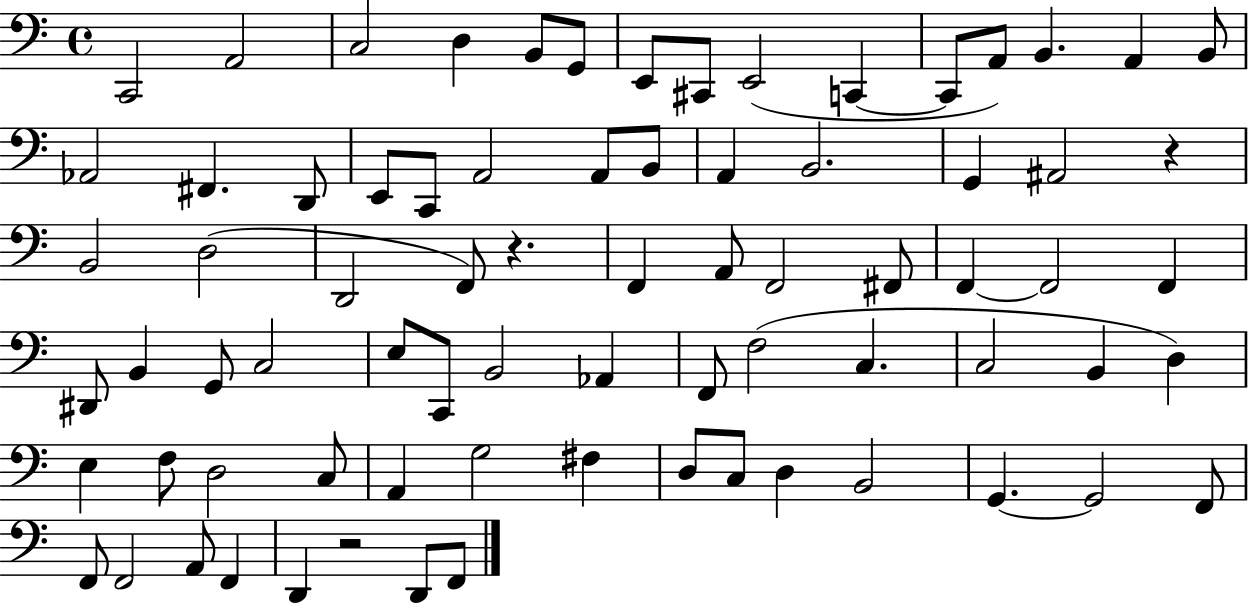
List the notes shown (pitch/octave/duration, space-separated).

C2/h A2/h C3/h D3/q B2/e G2/e E2/e C#2/e E2/h C2/q C2/e A2/e B2/q. A2/q B2/e Ab2/h F#2/q. D2/e E2/e C2/e A2/h A2/e B2/e A2/q B2/h. G2/q A#2/h R/q B2/h D3/h D2/h F2/e R/q. F2/q A2/e F2/h F#2/e F2/q F2/h F2/q D#2/e B2/q G2/e C3/h E3/e C2/e B2/h Ab2/q F2/e F3/h C3/q. C3/h B2/q D3/q E3/q F3/e D3/h C3/e A2/q G3/h F#3/q D3/e C3/e D3/q B2/h G2/q. G2/h F2/e F2/e F2/h A2/e F2/q D2/q R/h D2/e F2/e